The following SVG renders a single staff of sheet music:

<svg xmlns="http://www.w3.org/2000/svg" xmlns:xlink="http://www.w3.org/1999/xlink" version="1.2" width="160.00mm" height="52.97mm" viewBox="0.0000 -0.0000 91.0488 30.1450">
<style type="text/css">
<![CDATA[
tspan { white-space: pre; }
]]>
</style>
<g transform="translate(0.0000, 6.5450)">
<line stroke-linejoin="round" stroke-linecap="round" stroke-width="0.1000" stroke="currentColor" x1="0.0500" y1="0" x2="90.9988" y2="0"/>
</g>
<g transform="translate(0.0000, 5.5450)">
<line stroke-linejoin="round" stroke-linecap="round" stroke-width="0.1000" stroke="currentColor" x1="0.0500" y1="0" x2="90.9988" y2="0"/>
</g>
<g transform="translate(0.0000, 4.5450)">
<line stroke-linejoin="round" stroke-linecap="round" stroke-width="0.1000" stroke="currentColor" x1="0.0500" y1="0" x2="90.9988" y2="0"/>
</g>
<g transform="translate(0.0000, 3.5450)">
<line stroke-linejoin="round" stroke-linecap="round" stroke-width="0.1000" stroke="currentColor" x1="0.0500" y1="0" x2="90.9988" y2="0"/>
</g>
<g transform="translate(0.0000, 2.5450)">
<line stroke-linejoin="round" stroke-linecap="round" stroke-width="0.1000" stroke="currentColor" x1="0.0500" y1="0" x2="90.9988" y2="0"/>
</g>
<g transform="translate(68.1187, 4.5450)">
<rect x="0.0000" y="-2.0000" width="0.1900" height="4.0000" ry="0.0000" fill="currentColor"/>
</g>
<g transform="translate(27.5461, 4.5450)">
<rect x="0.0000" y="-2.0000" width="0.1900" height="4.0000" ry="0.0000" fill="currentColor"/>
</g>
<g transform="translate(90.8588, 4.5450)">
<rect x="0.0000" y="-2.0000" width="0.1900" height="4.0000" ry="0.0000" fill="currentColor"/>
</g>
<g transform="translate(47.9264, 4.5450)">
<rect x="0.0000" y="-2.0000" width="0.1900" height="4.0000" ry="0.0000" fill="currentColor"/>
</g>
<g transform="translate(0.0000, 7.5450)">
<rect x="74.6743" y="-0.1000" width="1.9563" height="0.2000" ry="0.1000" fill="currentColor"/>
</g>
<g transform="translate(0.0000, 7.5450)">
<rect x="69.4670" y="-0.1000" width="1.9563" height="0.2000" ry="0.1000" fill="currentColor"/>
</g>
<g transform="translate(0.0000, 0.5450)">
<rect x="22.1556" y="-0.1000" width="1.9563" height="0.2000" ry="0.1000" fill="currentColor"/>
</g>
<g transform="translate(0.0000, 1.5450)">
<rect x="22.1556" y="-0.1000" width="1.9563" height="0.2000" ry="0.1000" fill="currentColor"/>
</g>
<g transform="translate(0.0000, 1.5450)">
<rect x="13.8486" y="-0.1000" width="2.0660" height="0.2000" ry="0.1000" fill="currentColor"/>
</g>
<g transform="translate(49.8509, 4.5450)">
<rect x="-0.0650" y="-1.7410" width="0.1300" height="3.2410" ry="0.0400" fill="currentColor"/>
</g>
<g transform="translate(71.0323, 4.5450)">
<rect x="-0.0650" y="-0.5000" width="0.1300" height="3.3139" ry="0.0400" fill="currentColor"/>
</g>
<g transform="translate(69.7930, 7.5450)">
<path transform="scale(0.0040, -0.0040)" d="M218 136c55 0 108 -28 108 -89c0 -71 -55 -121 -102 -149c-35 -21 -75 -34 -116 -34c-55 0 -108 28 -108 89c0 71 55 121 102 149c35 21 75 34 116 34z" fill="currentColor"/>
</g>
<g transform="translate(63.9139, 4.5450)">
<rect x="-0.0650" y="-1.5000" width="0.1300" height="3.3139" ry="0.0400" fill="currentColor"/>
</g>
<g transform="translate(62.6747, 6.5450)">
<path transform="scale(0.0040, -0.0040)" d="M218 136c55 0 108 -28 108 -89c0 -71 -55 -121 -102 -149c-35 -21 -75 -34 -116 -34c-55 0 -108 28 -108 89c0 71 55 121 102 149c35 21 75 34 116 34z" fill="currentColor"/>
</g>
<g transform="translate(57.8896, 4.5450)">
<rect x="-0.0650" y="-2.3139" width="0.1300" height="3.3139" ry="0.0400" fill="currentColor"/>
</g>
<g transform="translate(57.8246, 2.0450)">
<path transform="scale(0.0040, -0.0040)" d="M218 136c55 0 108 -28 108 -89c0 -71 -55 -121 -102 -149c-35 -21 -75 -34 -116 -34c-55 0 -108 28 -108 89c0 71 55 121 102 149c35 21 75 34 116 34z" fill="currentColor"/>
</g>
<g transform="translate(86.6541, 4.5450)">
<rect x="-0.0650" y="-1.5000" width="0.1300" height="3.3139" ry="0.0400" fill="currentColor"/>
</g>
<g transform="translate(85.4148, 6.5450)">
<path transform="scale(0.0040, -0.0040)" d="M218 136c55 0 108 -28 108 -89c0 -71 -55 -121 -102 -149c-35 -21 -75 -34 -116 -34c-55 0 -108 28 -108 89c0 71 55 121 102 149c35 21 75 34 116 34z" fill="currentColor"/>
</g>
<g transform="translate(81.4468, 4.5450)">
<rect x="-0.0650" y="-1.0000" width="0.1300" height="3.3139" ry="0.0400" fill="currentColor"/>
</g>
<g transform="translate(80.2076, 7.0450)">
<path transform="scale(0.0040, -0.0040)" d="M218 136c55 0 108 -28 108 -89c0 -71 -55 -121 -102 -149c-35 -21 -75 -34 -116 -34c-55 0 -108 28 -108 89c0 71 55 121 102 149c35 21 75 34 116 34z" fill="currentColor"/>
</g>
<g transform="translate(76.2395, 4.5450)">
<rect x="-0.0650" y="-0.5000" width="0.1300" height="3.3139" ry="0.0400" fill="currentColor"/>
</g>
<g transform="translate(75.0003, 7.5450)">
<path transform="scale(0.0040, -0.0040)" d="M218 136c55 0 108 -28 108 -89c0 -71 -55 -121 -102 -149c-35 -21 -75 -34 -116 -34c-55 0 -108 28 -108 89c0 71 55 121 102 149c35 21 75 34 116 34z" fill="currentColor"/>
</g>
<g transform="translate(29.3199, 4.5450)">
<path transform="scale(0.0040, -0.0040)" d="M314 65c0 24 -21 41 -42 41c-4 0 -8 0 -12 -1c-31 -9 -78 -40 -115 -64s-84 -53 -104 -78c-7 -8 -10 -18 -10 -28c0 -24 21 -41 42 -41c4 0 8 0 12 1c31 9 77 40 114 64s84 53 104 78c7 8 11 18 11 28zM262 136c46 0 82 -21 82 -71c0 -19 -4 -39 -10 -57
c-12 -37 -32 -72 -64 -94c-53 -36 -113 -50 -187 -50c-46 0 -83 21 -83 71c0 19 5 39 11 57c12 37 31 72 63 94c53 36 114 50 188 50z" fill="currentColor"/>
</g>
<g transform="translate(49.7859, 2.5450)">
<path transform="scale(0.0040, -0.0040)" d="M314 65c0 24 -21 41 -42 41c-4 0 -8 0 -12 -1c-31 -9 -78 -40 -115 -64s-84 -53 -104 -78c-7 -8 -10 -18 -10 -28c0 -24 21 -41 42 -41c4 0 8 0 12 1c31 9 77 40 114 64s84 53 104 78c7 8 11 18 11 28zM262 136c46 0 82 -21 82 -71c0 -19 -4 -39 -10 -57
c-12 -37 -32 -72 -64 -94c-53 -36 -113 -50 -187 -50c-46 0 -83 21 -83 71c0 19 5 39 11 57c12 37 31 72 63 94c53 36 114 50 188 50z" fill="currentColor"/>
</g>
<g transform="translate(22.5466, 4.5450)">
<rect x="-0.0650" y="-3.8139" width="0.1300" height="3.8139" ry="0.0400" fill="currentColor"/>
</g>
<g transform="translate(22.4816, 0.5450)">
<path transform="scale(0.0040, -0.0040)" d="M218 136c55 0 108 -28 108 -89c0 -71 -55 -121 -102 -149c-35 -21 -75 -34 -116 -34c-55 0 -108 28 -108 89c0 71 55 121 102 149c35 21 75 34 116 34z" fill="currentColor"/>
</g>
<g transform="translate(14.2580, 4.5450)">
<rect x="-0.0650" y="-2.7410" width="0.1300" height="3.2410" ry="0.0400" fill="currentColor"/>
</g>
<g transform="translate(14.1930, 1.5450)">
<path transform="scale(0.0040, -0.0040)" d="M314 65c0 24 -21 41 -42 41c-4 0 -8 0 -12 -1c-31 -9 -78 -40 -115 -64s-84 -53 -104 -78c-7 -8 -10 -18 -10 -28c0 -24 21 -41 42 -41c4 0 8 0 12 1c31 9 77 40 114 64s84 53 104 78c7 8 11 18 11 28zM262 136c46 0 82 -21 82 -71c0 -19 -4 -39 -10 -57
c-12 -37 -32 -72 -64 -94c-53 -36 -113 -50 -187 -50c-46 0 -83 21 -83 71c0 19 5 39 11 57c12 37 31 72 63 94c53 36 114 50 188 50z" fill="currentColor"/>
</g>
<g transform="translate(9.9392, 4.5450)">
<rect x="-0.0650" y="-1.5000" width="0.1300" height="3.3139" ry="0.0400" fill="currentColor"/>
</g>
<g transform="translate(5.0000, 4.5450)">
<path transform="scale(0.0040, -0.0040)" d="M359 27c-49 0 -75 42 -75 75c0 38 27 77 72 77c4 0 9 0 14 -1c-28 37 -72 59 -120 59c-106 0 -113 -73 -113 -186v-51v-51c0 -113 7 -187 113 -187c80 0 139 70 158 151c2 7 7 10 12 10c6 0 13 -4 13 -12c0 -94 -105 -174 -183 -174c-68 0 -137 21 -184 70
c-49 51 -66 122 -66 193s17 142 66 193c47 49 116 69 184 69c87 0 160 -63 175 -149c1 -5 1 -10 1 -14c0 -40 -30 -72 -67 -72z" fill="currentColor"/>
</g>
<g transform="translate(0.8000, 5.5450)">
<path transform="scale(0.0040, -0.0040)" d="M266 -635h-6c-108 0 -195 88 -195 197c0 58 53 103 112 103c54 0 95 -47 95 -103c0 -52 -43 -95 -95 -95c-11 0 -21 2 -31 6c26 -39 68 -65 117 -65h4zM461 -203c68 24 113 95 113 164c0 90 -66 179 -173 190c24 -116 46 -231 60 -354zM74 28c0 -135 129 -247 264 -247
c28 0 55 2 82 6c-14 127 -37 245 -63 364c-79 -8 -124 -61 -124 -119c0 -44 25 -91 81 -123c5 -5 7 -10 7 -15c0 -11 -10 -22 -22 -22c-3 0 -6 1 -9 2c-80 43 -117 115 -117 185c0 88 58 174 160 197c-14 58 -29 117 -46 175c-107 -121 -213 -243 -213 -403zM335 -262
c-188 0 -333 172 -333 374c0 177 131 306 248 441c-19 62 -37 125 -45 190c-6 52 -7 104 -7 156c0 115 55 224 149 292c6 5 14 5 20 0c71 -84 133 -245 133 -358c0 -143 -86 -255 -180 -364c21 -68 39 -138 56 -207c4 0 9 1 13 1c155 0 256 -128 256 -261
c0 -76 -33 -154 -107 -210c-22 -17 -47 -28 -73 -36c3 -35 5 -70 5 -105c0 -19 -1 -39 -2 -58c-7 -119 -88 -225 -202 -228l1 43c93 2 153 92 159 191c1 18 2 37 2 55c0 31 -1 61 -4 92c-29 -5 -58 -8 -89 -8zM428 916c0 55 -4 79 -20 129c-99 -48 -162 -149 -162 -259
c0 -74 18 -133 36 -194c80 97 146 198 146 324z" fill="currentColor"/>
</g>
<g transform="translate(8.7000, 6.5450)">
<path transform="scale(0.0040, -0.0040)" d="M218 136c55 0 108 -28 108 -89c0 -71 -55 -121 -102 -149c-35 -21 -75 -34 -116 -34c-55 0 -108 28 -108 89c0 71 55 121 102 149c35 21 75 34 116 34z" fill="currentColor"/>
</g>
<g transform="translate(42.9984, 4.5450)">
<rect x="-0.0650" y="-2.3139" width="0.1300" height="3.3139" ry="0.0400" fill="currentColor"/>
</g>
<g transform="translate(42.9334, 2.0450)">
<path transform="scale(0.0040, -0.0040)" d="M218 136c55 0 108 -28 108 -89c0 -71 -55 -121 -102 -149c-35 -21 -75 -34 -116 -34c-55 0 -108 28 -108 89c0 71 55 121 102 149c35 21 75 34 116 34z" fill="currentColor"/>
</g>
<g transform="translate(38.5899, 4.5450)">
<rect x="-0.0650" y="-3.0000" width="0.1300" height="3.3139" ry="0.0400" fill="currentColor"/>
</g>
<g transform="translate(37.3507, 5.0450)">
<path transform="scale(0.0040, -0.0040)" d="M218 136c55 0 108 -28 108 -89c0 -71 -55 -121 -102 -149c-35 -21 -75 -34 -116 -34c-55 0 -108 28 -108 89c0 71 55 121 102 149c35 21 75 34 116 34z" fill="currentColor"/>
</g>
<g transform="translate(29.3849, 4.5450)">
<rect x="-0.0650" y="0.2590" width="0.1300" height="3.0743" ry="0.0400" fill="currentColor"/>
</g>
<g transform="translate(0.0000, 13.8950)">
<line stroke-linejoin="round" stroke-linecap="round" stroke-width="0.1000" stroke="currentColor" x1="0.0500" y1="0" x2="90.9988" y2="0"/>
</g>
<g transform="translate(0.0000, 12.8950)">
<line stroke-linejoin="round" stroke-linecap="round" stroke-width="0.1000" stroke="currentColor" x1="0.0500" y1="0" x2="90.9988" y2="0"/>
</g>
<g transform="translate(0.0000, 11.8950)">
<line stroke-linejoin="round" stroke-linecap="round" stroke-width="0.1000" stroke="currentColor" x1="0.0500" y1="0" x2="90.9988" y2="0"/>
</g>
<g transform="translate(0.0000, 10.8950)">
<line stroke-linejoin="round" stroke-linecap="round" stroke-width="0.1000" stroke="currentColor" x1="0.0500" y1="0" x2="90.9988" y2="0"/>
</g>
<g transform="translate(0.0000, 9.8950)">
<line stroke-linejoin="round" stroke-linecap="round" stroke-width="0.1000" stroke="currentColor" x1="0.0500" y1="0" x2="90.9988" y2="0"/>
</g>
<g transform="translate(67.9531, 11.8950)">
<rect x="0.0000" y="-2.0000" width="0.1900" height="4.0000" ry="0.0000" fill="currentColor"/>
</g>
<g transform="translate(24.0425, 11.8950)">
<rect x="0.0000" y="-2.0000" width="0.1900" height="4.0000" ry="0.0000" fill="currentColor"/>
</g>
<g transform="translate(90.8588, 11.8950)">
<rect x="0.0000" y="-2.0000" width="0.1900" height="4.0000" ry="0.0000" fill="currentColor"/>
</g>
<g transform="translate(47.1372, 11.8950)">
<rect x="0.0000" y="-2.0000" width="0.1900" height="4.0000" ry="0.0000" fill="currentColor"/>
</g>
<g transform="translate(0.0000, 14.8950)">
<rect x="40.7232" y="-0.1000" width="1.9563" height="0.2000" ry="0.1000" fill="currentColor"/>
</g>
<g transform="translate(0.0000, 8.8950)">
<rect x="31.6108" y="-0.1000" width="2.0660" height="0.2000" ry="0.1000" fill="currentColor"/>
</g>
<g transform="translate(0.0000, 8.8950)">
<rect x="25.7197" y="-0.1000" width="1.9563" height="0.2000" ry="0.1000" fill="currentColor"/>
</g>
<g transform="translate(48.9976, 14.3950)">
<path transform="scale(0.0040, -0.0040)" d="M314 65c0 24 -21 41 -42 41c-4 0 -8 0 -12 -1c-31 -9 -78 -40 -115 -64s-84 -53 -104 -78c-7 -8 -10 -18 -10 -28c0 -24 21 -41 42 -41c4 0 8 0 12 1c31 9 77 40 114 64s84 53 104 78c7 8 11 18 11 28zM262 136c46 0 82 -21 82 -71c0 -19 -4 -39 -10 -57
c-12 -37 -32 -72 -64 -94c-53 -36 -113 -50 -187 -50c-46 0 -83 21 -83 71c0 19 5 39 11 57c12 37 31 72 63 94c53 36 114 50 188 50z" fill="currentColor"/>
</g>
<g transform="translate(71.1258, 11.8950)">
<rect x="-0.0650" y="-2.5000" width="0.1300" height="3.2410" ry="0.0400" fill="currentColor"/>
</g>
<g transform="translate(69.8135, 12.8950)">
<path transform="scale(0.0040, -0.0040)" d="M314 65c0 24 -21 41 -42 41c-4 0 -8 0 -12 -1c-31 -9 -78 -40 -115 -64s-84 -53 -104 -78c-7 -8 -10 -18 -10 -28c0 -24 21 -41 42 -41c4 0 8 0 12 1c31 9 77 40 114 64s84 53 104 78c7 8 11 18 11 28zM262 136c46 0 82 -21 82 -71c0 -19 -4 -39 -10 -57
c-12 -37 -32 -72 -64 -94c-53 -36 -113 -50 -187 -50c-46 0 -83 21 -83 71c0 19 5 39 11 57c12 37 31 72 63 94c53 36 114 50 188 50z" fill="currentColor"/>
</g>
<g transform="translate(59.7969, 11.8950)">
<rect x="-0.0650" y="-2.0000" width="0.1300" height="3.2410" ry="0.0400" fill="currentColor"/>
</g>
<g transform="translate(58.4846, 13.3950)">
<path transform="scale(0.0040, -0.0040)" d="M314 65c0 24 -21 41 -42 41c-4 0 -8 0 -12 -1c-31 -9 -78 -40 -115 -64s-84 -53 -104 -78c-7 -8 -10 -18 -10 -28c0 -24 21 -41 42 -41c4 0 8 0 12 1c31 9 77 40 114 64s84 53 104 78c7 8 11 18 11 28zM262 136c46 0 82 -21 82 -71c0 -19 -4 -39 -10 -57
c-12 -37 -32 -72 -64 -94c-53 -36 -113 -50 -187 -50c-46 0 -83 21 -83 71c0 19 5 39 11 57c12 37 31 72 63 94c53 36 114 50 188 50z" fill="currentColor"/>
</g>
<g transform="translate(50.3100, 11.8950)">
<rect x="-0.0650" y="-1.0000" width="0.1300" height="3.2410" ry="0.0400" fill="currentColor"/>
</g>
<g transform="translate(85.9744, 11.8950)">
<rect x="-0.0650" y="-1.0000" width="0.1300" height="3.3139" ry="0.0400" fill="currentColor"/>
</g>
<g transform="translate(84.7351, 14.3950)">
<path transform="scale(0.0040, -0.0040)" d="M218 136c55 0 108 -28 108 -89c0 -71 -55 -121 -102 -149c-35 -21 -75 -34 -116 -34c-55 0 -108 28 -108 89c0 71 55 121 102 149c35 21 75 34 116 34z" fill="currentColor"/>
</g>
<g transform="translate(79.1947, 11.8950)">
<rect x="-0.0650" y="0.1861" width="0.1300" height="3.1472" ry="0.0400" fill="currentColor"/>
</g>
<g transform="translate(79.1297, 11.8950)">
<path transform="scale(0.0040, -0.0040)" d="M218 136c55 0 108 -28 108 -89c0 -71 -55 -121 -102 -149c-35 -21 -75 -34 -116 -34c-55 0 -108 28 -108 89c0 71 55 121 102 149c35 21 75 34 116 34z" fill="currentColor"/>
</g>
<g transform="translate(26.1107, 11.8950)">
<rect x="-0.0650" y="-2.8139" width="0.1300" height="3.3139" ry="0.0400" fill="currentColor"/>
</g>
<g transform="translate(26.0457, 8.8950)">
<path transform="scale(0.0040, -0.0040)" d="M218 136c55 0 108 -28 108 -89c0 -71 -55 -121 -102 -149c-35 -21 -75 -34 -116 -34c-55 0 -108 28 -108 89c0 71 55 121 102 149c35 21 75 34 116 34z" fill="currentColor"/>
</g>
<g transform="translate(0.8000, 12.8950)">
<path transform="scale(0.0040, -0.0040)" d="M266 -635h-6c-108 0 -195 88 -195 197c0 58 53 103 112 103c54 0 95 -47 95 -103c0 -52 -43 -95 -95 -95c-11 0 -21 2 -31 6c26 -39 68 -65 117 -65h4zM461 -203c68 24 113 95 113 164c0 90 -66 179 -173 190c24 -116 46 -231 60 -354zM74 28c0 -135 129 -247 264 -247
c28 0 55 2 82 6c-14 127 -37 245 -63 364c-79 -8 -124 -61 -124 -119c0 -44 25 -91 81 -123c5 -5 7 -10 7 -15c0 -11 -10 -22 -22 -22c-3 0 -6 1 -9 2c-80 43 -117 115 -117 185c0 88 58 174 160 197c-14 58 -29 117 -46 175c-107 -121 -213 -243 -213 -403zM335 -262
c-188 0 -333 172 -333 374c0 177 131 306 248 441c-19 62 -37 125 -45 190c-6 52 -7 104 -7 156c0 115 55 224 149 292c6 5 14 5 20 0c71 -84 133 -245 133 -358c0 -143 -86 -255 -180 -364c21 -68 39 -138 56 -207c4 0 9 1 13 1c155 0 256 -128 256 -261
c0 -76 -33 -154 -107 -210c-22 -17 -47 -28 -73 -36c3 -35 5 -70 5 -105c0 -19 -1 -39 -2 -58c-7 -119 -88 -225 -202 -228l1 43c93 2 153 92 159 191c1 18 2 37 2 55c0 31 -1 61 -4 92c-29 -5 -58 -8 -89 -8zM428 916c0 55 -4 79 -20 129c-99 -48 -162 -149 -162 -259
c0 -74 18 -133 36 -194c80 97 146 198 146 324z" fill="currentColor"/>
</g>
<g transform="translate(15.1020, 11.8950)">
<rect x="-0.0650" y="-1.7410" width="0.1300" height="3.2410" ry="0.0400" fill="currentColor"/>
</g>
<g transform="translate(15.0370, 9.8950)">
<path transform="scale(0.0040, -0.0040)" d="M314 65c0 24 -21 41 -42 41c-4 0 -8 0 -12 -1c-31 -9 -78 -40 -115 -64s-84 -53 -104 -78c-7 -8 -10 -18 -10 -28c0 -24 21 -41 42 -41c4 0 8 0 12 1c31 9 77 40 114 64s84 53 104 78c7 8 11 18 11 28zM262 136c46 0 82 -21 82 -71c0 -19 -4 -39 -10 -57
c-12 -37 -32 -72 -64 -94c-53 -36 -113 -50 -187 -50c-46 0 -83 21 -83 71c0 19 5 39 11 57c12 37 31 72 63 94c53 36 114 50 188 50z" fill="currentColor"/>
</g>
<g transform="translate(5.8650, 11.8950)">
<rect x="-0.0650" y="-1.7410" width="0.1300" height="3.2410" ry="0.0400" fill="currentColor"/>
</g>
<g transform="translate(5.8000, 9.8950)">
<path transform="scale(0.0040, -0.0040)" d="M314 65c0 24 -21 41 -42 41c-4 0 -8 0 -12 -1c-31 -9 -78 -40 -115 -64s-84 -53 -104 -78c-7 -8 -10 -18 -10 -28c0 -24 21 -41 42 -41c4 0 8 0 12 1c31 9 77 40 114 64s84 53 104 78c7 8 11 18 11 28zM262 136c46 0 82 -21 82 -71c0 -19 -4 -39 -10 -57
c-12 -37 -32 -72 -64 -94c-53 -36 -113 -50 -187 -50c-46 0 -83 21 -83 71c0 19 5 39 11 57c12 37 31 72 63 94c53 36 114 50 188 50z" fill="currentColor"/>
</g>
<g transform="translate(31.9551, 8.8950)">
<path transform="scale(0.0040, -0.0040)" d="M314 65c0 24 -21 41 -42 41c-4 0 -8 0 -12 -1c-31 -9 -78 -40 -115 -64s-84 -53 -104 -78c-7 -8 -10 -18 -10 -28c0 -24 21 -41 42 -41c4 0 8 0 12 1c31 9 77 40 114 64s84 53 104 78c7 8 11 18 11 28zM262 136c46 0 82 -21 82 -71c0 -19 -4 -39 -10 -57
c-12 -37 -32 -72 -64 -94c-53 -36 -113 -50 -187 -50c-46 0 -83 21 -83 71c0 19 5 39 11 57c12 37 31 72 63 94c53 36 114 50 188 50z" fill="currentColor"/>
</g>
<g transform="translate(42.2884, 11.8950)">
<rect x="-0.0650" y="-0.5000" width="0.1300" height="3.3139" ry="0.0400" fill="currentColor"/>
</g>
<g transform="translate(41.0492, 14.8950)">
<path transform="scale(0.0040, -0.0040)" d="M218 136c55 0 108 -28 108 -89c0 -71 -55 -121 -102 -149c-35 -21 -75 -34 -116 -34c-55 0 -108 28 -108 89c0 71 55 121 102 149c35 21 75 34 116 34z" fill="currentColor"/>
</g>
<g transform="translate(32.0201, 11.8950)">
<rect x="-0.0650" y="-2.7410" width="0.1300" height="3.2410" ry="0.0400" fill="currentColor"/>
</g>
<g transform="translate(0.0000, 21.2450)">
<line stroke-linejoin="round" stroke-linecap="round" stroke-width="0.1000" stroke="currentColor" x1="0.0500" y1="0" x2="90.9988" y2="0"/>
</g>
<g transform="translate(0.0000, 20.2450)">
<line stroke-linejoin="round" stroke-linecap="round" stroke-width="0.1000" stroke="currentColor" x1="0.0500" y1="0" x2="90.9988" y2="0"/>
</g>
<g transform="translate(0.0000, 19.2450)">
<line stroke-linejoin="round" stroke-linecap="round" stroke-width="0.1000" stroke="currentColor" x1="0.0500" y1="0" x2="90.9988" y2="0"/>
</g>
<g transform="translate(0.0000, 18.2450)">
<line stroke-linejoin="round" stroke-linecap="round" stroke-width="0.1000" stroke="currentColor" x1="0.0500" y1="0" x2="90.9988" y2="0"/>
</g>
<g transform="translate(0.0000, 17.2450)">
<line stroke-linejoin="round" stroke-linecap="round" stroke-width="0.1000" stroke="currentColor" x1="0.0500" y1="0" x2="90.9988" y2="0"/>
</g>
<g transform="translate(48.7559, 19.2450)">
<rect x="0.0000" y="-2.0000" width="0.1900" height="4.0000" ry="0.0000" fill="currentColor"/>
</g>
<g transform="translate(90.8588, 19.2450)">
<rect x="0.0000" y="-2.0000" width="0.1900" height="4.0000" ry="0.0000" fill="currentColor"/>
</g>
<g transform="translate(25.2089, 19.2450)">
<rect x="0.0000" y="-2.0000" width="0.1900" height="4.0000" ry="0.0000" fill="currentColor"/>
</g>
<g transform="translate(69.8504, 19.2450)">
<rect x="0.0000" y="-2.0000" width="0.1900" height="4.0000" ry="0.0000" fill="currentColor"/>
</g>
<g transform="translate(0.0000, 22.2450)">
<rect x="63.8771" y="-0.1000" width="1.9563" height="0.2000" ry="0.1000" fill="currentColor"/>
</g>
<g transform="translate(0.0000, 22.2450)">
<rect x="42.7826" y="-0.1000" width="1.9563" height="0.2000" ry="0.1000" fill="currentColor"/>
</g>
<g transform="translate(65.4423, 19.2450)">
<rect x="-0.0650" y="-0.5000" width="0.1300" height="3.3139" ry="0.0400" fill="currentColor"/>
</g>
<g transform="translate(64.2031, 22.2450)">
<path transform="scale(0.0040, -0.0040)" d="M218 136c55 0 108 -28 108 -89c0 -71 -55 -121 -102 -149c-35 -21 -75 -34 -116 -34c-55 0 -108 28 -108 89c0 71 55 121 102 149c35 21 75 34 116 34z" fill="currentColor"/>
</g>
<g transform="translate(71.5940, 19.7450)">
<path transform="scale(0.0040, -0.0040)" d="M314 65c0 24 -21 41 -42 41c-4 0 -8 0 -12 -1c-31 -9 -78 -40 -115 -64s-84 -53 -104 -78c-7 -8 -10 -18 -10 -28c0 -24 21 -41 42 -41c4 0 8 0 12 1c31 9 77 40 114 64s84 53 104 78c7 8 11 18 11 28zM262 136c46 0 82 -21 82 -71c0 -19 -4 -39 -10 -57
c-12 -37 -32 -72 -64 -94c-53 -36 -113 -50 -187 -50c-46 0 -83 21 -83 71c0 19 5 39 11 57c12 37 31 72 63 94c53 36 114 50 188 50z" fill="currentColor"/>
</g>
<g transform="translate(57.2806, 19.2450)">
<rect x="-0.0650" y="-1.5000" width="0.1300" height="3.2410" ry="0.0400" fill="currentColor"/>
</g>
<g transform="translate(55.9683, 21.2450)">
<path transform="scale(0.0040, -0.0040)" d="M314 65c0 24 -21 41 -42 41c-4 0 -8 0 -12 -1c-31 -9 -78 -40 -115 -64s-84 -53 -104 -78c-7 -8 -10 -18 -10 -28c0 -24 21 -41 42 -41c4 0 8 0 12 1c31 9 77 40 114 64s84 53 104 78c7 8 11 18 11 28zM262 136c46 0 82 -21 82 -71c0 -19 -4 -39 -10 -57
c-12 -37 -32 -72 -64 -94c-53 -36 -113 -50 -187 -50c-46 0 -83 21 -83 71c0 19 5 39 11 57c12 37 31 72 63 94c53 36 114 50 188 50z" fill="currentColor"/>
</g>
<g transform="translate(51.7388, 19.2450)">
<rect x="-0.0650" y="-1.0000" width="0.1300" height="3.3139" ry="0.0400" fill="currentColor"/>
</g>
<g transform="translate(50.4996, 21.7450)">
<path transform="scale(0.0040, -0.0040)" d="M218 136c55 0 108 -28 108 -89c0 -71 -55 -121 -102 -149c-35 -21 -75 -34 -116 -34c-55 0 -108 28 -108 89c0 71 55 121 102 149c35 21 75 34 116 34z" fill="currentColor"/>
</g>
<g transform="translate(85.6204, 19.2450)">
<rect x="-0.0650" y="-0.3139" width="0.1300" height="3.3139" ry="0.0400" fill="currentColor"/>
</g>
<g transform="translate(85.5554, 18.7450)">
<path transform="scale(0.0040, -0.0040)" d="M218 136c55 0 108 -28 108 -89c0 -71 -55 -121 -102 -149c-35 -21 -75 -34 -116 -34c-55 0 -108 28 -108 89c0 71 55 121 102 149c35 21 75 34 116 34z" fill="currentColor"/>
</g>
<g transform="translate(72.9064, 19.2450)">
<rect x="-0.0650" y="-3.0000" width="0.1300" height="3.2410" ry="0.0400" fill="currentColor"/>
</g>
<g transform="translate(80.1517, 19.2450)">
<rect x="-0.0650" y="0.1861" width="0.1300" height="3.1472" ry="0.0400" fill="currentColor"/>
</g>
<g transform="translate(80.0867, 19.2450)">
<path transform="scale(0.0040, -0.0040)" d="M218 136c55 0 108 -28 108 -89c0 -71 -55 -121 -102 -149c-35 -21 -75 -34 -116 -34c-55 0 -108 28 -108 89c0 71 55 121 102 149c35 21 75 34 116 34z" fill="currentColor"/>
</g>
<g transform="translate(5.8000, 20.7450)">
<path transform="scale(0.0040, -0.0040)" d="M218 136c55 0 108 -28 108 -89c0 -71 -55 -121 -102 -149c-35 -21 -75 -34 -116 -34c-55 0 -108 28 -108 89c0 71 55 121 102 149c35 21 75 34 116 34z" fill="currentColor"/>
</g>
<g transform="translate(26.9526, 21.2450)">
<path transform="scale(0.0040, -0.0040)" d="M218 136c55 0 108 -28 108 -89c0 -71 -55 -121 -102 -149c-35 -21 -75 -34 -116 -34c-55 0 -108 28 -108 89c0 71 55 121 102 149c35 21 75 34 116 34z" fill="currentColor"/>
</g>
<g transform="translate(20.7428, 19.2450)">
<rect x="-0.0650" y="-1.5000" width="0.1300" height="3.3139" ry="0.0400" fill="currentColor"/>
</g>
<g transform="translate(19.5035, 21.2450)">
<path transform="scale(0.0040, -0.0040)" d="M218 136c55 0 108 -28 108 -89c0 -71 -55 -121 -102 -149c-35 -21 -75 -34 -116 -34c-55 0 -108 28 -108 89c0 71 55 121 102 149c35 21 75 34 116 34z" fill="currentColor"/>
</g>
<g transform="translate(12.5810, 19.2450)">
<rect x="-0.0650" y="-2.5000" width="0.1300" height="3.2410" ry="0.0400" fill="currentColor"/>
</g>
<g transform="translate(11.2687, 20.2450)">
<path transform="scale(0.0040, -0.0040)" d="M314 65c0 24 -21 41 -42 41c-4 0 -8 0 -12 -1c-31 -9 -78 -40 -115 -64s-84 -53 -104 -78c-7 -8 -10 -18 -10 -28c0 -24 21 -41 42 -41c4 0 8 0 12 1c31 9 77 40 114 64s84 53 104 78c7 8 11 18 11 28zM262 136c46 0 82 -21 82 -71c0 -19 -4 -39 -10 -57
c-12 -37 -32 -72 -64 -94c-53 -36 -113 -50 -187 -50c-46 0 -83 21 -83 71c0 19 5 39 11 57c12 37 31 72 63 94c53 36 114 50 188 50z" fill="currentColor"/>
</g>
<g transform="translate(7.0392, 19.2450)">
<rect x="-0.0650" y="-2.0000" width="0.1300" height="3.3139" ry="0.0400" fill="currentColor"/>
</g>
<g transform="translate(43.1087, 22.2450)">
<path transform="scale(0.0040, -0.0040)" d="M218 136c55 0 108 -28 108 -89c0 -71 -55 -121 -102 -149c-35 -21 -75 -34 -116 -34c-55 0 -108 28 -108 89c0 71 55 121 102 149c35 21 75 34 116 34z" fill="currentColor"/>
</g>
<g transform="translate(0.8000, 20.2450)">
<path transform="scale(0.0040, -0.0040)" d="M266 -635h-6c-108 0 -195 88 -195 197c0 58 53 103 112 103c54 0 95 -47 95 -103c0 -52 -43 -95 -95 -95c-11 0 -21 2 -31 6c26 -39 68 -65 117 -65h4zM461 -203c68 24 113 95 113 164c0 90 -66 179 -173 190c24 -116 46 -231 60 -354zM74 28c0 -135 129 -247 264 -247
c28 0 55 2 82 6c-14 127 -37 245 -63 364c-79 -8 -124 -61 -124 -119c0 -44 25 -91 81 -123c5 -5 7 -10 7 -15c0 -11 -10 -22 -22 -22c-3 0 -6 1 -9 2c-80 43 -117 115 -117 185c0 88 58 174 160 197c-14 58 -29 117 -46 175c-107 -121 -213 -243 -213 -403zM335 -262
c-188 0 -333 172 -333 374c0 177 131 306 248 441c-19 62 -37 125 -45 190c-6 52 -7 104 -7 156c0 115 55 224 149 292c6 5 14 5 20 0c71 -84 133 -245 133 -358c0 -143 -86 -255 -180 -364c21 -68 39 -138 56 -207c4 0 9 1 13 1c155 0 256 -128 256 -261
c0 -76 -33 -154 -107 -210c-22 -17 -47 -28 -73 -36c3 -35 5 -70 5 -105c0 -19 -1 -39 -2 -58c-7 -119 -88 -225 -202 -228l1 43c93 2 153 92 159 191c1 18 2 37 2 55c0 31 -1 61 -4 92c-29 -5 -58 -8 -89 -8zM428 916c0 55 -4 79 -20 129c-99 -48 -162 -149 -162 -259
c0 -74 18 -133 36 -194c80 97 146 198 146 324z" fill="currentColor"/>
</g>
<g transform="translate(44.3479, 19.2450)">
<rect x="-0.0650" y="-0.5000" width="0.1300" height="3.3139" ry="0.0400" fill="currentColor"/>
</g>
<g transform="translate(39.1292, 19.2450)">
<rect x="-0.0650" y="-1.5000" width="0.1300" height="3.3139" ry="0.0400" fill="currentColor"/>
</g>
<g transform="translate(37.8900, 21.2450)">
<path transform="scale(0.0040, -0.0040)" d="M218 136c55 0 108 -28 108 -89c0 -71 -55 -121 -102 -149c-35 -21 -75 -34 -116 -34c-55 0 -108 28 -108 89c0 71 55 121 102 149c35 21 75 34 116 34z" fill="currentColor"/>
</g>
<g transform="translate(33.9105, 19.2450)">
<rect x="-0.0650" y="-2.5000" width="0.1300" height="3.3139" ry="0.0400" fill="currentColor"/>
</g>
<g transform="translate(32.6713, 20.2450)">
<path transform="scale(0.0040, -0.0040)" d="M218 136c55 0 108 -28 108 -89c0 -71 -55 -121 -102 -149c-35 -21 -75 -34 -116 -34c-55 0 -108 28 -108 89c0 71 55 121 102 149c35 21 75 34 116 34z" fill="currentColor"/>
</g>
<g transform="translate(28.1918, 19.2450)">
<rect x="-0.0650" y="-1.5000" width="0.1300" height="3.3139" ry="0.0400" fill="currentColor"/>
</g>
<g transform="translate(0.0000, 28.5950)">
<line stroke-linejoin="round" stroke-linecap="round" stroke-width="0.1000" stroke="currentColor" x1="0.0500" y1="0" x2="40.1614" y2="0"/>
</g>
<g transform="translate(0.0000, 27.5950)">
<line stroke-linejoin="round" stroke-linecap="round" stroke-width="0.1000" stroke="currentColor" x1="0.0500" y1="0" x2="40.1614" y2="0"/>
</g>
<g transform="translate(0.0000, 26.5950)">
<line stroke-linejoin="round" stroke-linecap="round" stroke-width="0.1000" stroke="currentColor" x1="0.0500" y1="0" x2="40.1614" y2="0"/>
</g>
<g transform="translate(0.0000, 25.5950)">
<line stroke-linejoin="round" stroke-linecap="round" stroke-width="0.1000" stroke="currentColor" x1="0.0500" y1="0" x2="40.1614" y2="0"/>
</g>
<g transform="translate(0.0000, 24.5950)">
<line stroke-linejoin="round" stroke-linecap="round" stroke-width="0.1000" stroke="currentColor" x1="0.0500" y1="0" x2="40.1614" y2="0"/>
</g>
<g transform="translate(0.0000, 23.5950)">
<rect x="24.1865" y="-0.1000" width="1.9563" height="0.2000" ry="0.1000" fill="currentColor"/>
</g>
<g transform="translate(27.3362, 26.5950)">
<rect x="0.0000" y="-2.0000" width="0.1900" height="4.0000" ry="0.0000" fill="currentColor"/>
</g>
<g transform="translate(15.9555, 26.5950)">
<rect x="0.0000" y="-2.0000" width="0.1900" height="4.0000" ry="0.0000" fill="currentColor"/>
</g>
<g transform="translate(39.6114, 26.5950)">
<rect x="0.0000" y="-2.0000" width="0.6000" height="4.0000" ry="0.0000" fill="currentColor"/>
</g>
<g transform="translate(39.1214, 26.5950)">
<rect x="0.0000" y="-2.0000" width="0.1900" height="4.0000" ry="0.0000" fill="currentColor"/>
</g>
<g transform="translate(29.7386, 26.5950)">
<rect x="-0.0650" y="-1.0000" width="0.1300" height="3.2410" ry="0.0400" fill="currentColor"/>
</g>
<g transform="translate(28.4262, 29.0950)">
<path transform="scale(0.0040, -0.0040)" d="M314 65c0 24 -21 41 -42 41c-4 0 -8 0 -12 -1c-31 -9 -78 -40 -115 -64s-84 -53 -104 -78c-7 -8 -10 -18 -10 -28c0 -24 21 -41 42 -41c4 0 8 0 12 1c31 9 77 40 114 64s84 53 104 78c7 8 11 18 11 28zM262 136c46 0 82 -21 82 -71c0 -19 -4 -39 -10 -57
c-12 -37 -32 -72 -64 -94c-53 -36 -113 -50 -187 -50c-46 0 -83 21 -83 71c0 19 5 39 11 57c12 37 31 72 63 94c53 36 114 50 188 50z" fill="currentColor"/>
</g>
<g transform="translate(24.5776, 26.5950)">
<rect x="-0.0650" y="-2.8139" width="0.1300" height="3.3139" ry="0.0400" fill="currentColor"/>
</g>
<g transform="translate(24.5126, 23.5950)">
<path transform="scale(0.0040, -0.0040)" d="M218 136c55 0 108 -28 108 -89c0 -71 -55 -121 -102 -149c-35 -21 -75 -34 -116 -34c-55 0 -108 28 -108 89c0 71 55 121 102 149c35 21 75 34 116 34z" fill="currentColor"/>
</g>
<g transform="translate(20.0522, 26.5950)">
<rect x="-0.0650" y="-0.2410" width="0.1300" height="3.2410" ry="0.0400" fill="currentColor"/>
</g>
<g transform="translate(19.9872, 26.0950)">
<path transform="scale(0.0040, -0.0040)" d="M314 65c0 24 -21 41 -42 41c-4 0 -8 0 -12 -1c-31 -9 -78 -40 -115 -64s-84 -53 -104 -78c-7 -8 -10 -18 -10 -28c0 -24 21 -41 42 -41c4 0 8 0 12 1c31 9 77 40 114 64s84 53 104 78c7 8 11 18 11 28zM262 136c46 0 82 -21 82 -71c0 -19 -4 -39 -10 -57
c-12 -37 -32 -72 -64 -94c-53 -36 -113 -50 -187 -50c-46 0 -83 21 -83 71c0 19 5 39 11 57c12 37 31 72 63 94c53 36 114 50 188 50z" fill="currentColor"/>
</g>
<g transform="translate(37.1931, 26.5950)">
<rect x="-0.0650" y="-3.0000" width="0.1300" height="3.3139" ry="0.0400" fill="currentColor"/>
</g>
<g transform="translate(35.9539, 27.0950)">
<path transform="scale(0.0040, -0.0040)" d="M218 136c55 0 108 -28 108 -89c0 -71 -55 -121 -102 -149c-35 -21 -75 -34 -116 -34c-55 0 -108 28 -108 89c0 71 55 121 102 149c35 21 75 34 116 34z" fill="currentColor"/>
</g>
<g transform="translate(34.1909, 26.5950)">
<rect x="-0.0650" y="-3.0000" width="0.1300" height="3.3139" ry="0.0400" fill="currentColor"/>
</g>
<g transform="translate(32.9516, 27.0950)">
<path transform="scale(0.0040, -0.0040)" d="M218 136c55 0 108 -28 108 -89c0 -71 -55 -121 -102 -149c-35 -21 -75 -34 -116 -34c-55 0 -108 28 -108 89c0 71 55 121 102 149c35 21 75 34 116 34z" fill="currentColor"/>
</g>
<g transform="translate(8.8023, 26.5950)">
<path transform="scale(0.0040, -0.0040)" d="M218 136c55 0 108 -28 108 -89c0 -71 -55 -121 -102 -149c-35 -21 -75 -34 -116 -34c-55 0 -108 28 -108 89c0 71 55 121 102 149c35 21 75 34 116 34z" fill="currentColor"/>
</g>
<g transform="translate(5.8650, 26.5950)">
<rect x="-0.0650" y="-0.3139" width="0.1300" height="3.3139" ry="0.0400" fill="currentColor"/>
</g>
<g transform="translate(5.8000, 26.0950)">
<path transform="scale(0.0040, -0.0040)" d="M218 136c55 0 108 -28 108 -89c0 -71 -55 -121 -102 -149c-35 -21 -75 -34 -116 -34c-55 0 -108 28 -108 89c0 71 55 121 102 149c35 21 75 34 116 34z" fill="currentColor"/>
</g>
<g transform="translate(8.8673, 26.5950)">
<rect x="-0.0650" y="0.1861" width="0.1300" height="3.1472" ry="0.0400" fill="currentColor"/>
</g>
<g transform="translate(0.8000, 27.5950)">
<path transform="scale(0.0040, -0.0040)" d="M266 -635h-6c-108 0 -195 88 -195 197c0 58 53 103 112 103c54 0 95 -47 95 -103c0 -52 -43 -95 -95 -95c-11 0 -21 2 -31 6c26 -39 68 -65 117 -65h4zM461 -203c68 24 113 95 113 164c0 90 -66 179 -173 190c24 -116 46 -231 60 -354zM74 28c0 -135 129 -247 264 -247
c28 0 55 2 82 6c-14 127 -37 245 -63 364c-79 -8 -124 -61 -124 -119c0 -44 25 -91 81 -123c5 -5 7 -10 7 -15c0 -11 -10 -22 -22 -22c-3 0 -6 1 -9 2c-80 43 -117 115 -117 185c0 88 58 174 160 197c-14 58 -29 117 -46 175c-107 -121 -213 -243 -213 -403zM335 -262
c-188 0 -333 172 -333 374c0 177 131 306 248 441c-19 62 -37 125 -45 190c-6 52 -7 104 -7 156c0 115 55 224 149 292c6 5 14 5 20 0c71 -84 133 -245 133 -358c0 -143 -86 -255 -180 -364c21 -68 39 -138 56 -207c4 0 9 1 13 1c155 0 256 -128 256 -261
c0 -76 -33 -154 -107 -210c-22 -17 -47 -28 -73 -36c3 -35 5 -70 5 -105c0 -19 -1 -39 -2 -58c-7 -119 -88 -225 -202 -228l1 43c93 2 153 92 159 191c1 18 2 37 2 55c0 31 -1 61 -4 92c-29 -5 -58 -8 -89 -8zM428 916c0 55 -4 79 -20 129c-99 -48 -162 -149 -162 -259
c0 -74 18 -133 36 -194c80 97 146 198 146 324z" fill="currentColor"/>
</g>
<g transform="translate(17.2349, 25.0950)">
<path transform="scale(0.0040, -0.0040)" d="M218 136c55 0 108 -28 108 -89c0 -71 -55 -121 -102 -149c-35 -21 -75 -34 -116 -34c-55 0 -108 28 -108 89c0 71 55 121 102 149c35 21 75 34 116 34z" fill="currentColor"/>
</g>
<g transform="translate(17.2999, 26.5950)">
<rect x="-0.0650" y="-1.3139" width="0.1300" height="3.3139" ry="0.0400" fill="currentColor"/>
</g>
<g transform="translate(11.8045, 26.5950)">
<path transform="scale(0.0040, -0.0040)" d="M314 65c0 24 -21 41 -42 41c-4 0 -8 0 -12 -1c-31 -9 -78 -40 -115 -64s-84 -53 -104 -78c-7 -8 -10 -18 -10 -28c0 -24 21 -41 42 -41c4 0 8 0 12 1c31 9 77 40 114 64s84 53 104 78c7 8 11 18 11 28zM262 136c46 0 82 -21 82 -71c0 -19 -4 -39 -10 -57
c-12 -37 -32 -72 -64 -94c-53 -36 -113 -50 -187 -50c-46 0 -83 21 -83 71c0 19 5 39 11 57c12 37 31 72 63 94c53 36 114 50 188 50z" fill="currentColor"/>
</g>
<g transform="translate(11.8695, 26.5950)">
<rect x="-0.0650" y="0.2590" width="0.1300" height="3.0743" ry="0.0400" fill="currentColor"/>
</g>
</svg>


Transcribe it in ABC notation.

X:1
T:
M:C
L:1/8
K:C
E2 a4 c'2 | B4 A2 g2 | f4 g2 E2 | C2 C2 D2 E2 |
f4 f4 | a2 a4 C2 | D4 F4 | G4 B2 D2 |
F2 G4 E2 | E2 G2 E2 C2 | D2 E4 C2 | A4 B2 c2 |
c2 B2 B4 | e2 c4 a2 | D4 A2 A2 |]